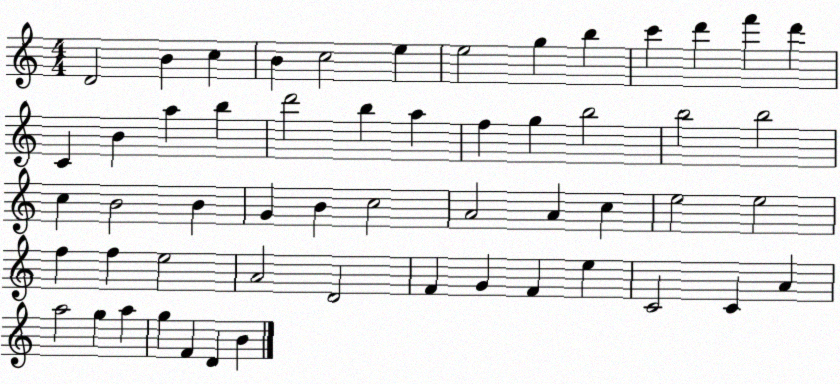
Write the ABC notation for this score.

X:1
T:
M:4/4
L:1/8
K:C
D4 B2 c2 | B2 c4 e2 | e4 g2 b2 | c'2 d'2 f'2 d'2 |
C2 B2 a2 b2 | d'4 b2 a2 | f2 g2 b4 | b4 b4 |
c2 B4 B2 | G2 B2 c4 | A4 A2 c2 | e4 e4 |
f2 f2 e4 | A4 D4 | F2 G2 F2 e2 | C4 C2 A2 |
a4 g2 a2 | g2 F2 D2 B2 |]